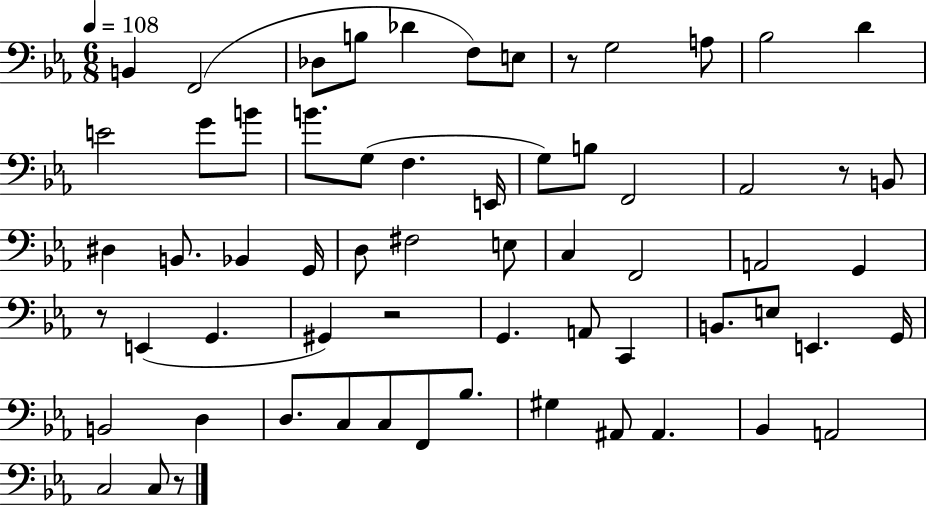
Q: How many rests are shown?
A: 5